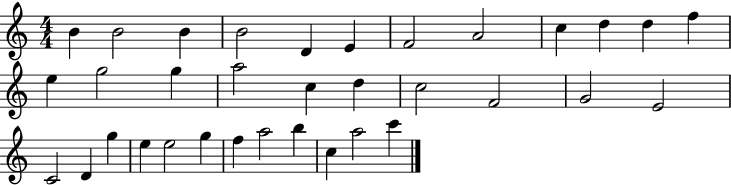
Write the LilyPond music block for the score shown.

{
  \clef treble
  \numericTimeSignature
  \time 4/4
  \key c \major
  b'4 b'2 b'4 | b'2 d'4 e'4 | f'2 a'2 | c''4 d''4 d''4 f''4 | \break e''4 g''2 g''4 | a''2 c''4 d''4 | c''2 f'2 | g'2 e'2 | \break c'2 d'4 g''4 | e''4 e''2 g''4 | f''4 a''2 b''4 | c''4 a''2 c'''4 | \break \bar "|."
}